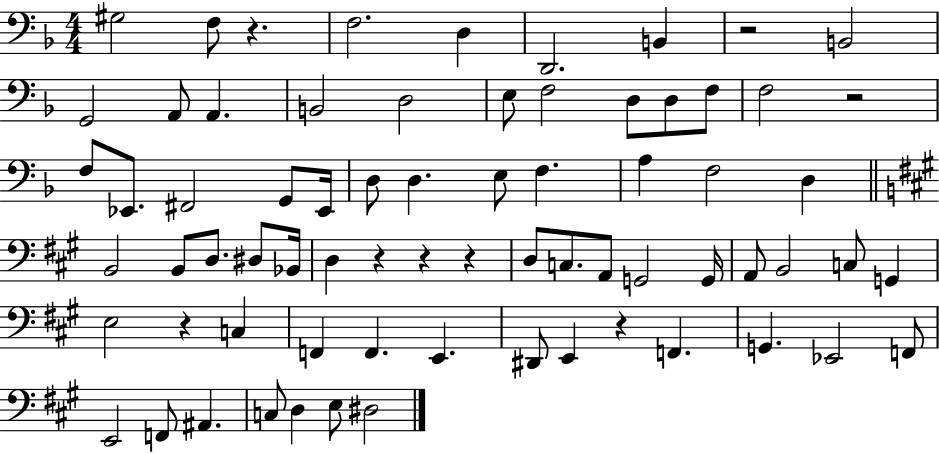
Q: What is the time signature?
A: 4/4